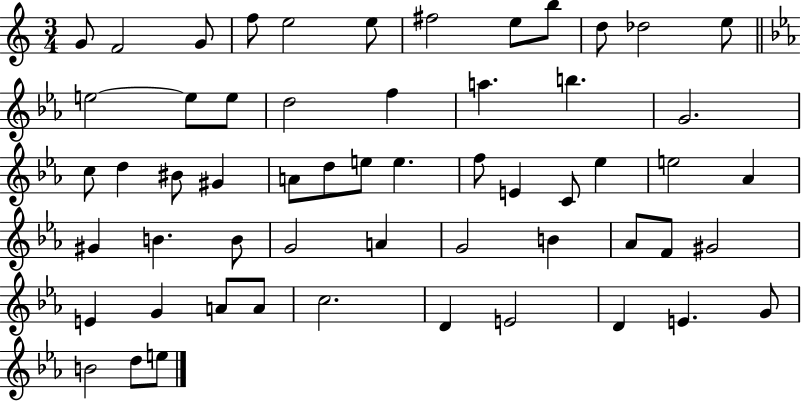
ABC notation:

X:1
T:
M:3/4
L:1/8
K:C
G F4 G | f e4 e | ^f4 e b | d _d4 e ||
K:Eb
=e4- =e =e | d4 f2 | =a3 =b3 | G6 |
c d2 ^B ^G2 | =A d =e =e3 | f =E2 C _e2 | =e4 A2 |
^G2 =B3 =B | G4 =A2 | G4 =B2 | A F ^G4 |
=E2 G2 =A =A | c6 | D2 =E4 | D2 =E3 G |
=B4 d =e |]